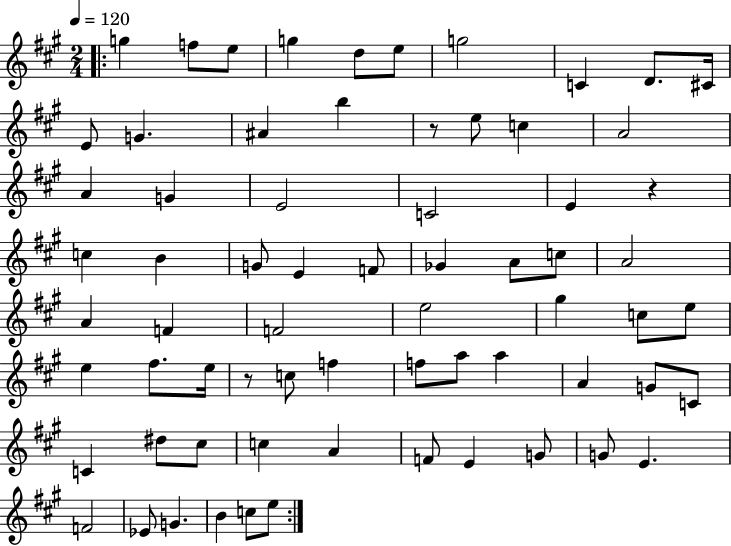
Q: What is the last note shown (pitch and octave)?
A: E5